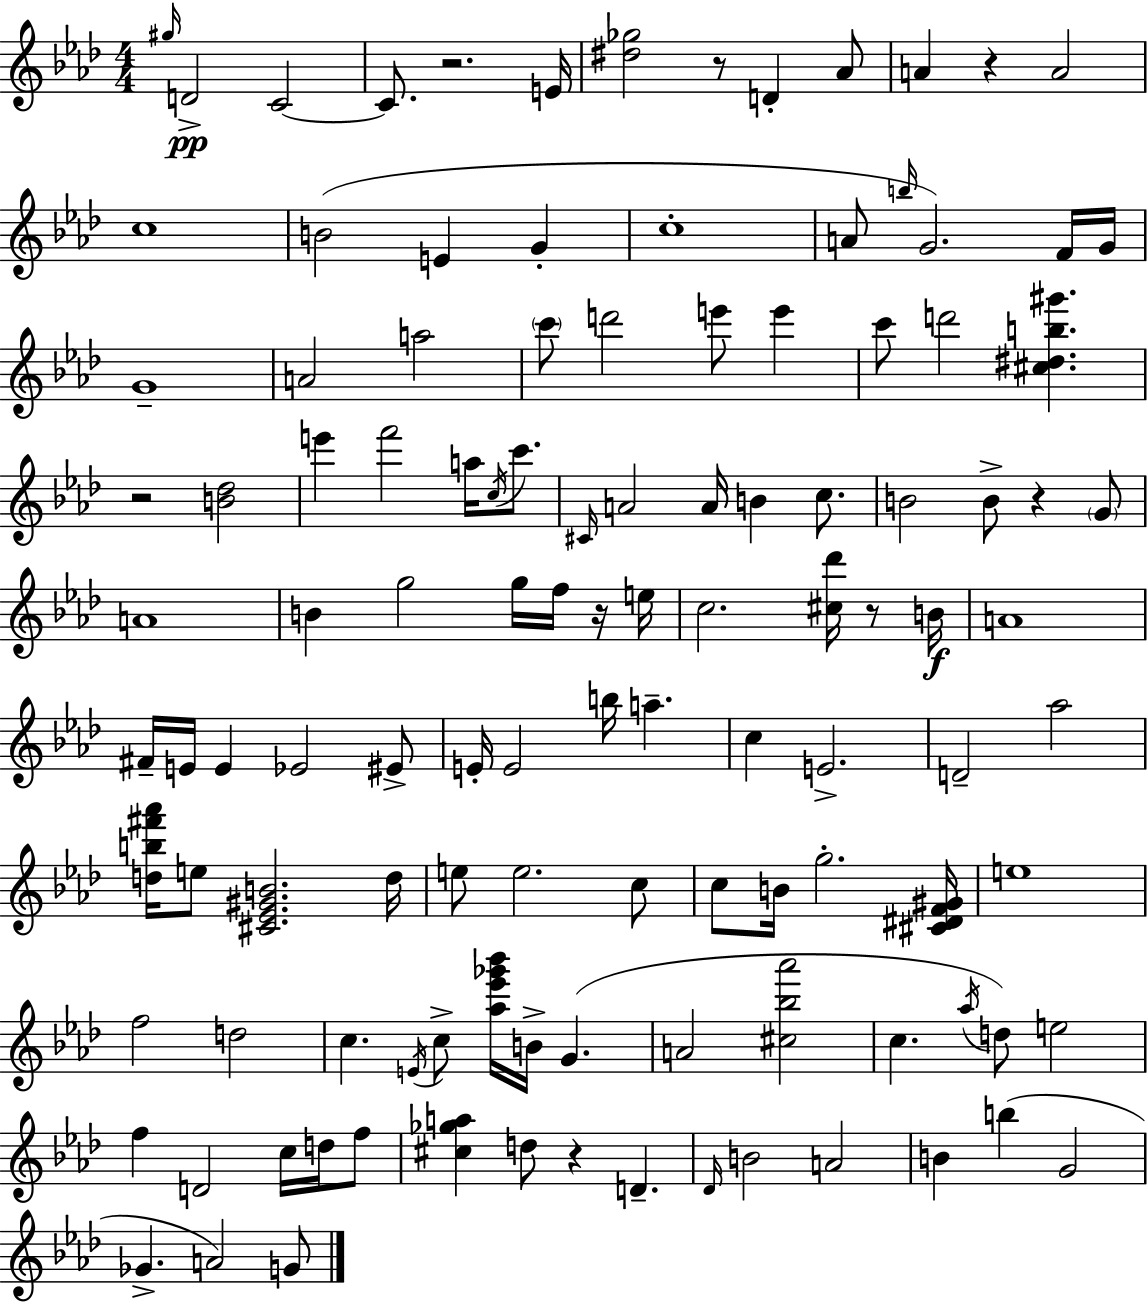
X:1
T:
M:4/4
L:1/8
K:Fm
{^g/2} !pp!!accent!=D4 C4- | C3/2 z6 =E/2 | [^d_g]4 z .=D2 A | =A2 z2 =A4 |
c8 | (=B4 =E2 .G2 | .c8 | =A {=b/2} G6) F/2 G/2 |
!tenuto!G8 | =A4 =a4 | c' =d'4 =e' =e'2 | c' =d'4 [^c^d=b^g']3 |
z4 [=Bd]4 | =e'2 f'4 =a/2 {/c/2} c'3/2 | {^C/2} =A4 =A/2 =B2 =c3/2 | =B4 !accent!=B z2 G |
=A8 | =B2 g4 g/2 f/2 z/2 =e/2 | c6 [^cd']/2 z !f!=B/2 | =A8 |
!tenuto!^F/2 =E/2 =E2 _E4 !accent!^E | .=E/2 =E4 =b/2 !tenuto!=a3 | c2 !accent!=E6 | !tenuto!=D4 a4 |
[=d=b^f'a']/2 =e [^C_E^G=B]6 =d/2 | =e =e6 c | c =B/2 .g6 [^C^DF^G]/2 | =e8 |
f4 =d4 | c3 {/=E/2} !accent!c [a_e'_g'b']/2 !accent!=B/2 (=G3 | =A4 [^cb_a']4 | c3 {/a/2} =d) =e4 |
f2 =D4 c/2 =d/2 f | [^c_g=a]2 =d z2 !tenuto!=D3 | {D/2} =B4 =A4 | =B2 (=b2 G4 |
!accent!_G3 =A4) =G |]